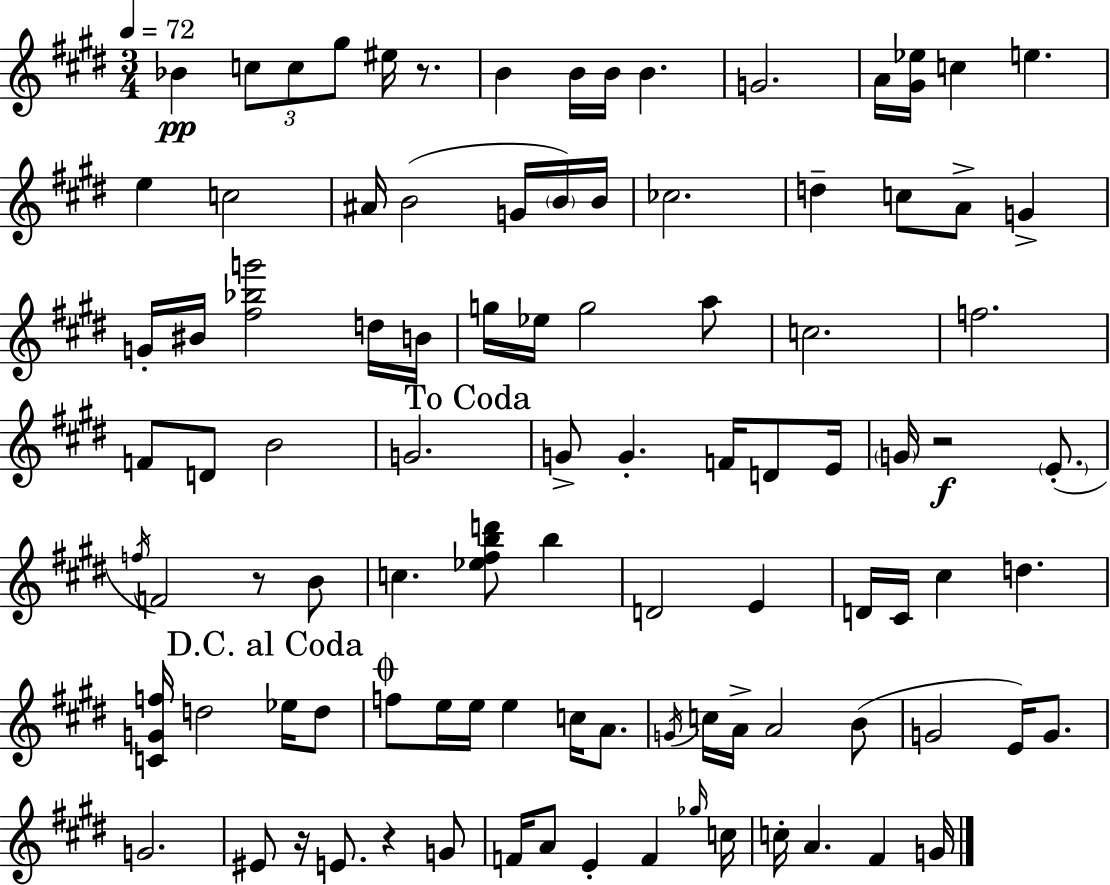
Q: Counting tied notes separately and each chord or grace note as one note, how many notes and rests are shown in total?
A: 97